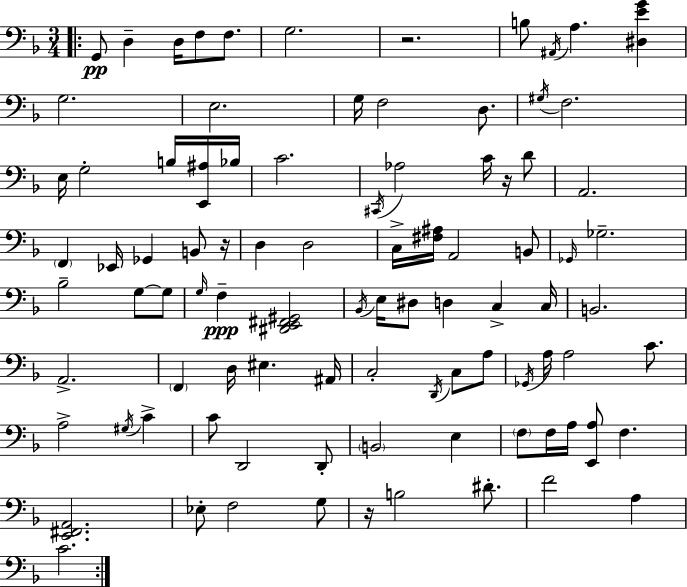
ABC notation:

X:1
T:
M:3/4
L:1/8
K:F clef=bass
|: !pp!G,, !tenuto!D,2 D,/2 F, F,3/2 | G,6 | z6 | =B, {/^A,,/2} =A,3 [^D,EG]2 |
G,6 | E,6 | G,/2 F,4 D,3/2 | {/^G,/2} F,6 |
E,/2 .G,4 =B,/2 [E,,^A,]/2 _B,/2 | C6 | {/^C,,/2} _A,4 =C/2 z/2 D | A,,6 |
F,,2 _E,,/2 _G,,2 =B,, z/2 | D,2 D,4 | !accent!C,/2 [^F,^A,]/2 =A,,4 =B,, | {_G,,/2} !tenuto!_G,6 |
!tenuto!B,4 G,- G, | {G,/2} !ppp!!tenuto!F,2 [^D,,E,,^F,,^G,,]4 | {/B,,/2} E,/2 ^D, =D,2 !accent!C,2 C,/2 | =B,,6 |
!accent!A,,6 | F,,2 D,/2 ^E,3 ^A,,/2 | .C,4 {/D,,/2} C, A, | {/_G,,/2} A,/2 A,4 C3/2 |
!accent!A,4 {/^G,/2} !accent!C2 | C D,,4 .D,, | =B,,4 E,2 | F, F,/2 A,/2 [E,,A,] F,3 |
[E,,^F,,A,,]6 | ._E, F,4 G, | z/2 =B,4 .^D3/2 | F4 A,2 |
C6 :|